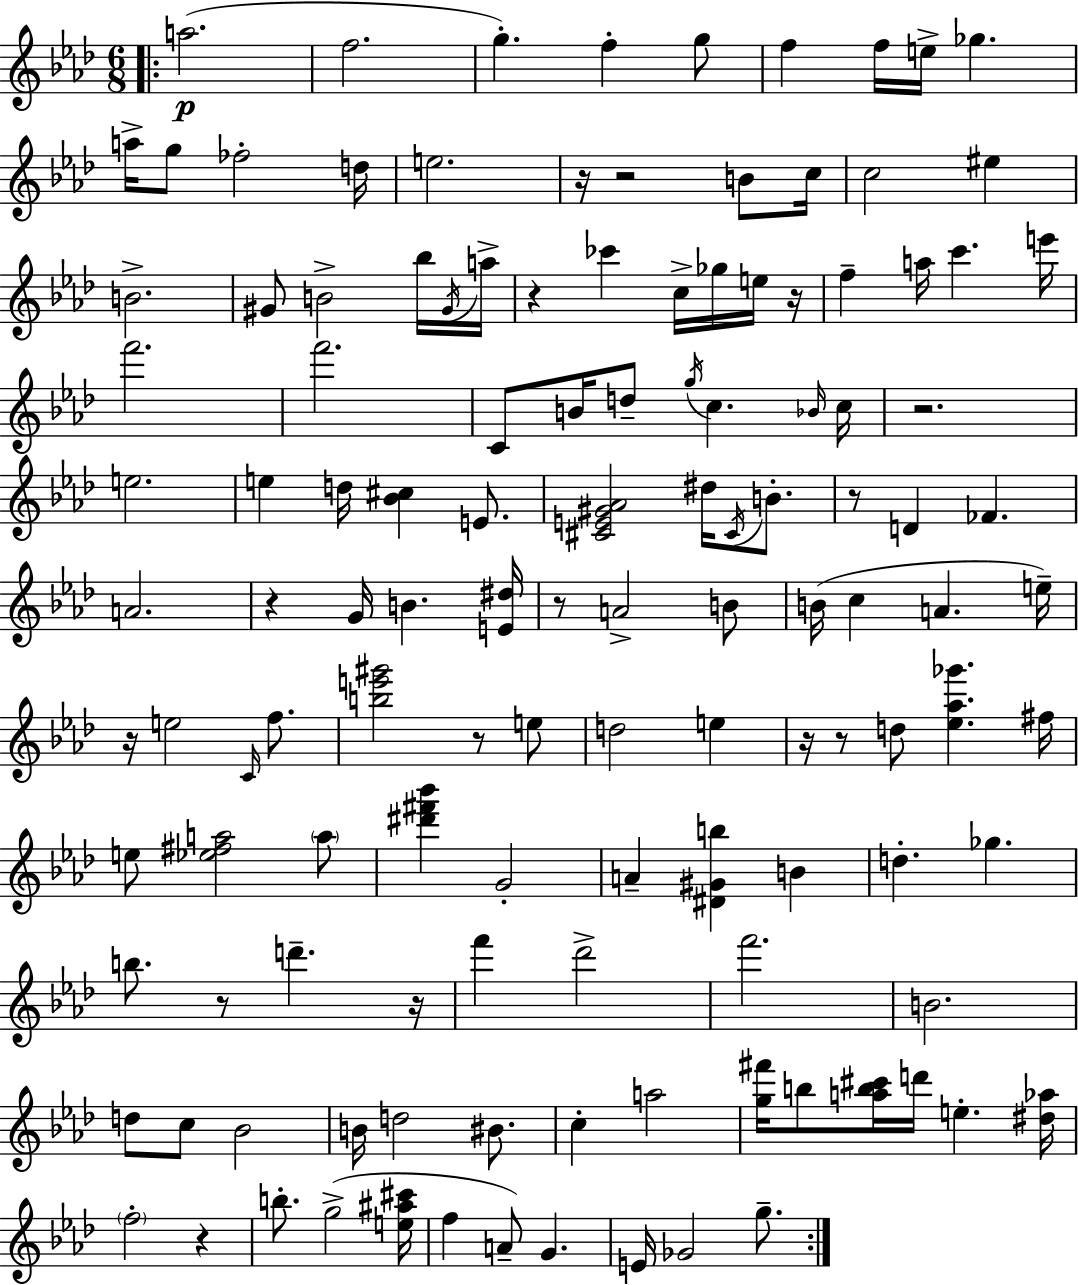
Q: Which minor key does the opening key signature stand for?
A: F minor